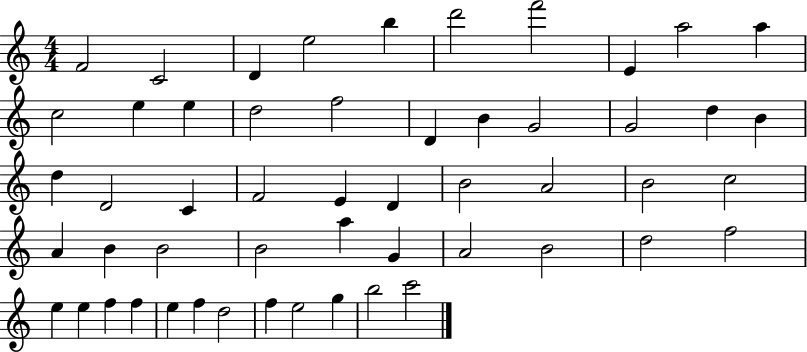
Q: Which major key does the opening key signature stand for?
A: C major